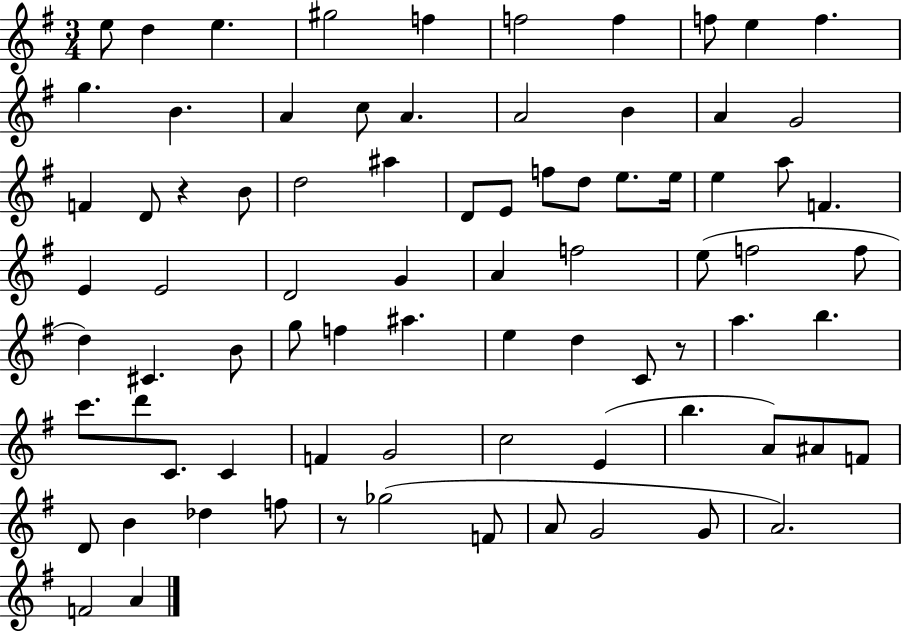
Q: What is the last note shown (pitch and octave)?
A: A4